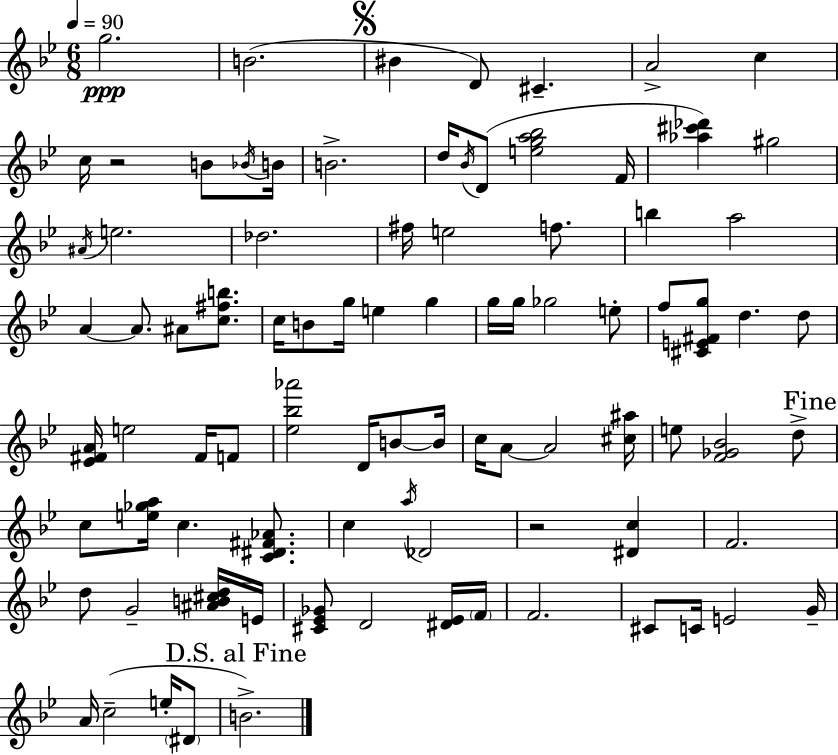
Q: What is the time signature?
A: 6/8